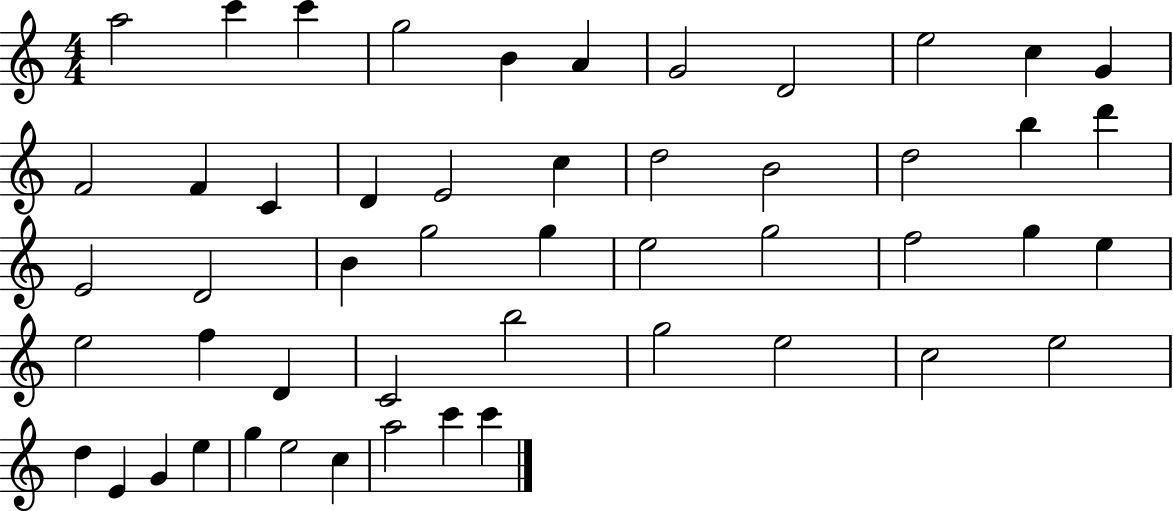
A5/h C6/q C6/q G5/h B4/q A4/q G4/h D4/h E5/h C5/q G4/q F4/h F4/q C4/q D4/q E4/h C5/q D5/h B4/h D5/h B5/q D6/q E4/h D4/h B4/q G5/h G5/q E5/h G5/h F5/h G5/q E5/q E5/h F5/q D4/q C4/h B5/h G5/h E5/h C5/h E5/h D5/q E4/q G4/q E5/q G5/q E5/h C5/q A5/h C6/q C6/q